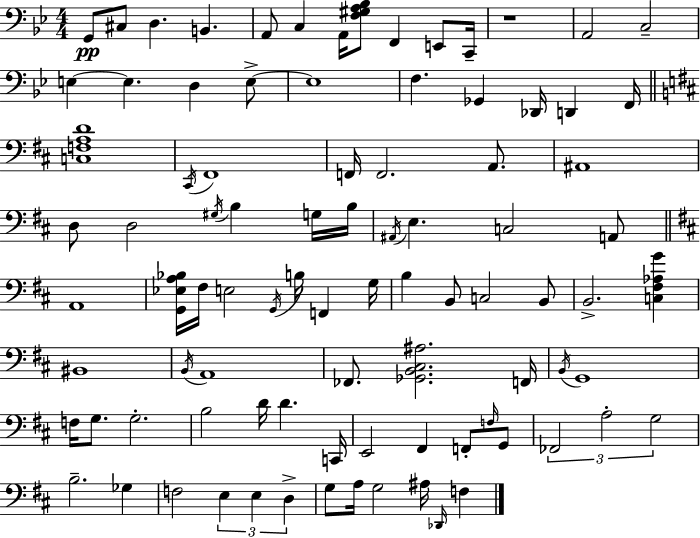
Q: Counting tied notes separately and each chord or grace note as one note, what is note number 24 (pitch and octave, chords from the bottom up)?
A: [C3,F3,A3,D4]